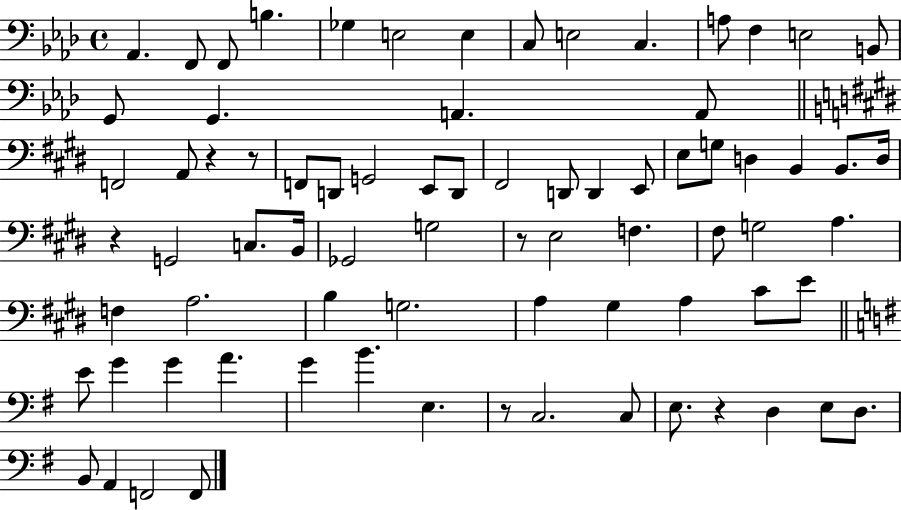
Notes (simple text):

Ab2/q. F2/e F2/e B3/q. Gb3/q E3/h E3/q C3/e E3/h C3/q. A3/e F3/q E3/h B2/e G2/e G2/q. A2/q. A2/e F2/h A2/e R/q R/e F2/e D2/e G2/h E2/e D2/e F#2/h D2/e D2/q E2/e E3/e G3/e D3/q B2/q B2/e. D3/s R/q G2/h C3/e. B2/s Gb2/h G3/h R/e E3/h F3/q. F#3/e G3/h A3/q. F3/q A3/h. B3/q G3/h. A3/q G#3/q A3/q C#4/e E4/e E4/e G4/q G4/q A4/q. G4/q B4/q. E3/q. R/e C3/h. C3/e E3/e. R/q D3/q E3/e D3/e. B2/e A2/q F2/h F2/e